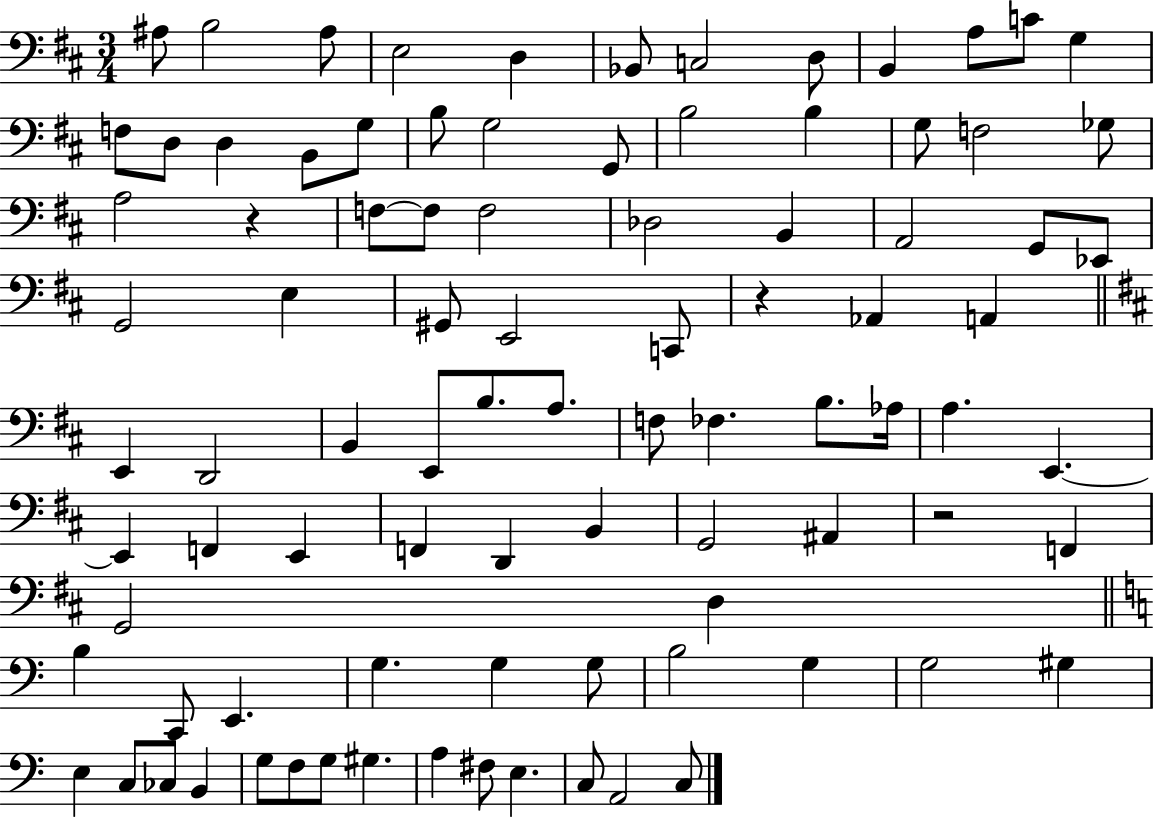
A#3/e B3/h A#3/e E3/h D3/q Bb2/e C3/h D3/e B2/q A3/e C4/e G3/q F3/e D3/e D3/q B2/e G3/e B3/e G3/h G2/e B3/h B3/q G3/e F3/h Gb3/e A3/h R/q F3/e F3/e F3/h Db3/h B2/q A2/h G2/e Eb2/e G2/h E3/q G#2/e E2/h C2/e R/q Ab2/q A2/q E2/q D2/h B2/q E2/e B3/e. A3/e. F3/e Fb3/q. B3/e. Ab3/s A3/q. E2/q. E2/q F2/q E2/q F2/q D2/q B2/q G2/h A#2/q R/h F2/q G2/h D3/q B3/q C2/e E2/q. G3/q. G3/q G3/e B3/h G3/q G3/h G#3/q E3/q C3/e Cb3/e B2/q G3/e F3/e G3/e G#3/q. A3/q F#3/e E3/q. C3/e A2/h C3/e